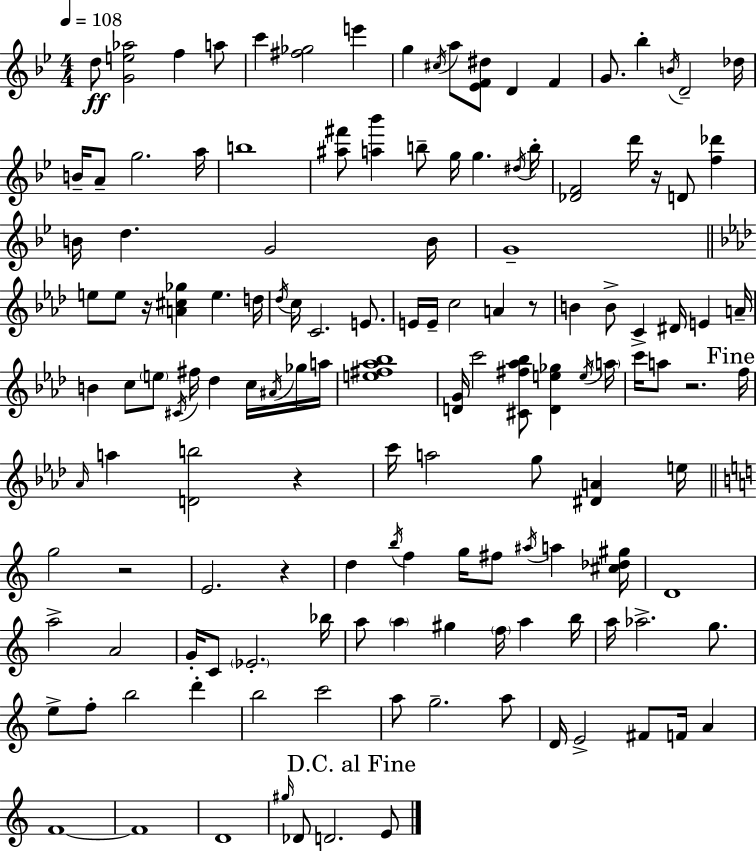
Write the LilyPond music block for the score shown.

{
  \clef treble
  \numericTimeSignature
  \time 4/4
  \key bes \major
  \tempo 4 = 108
  d''8\ff <g' e'' aes''>2 f''4 a''8 | c'''4 <fis'' ges''>2 e'''4 | g''4 \acciaccatura { cis''16 } a''8 <ees' f' dis''>8 d'4 f'4 | g'8. bes''4-. \acciaccatura { b'16 } d'2-- des''16 | \break b'16-- a'8-- g''2. a''16 | b''1 | <ais'' fis'''>8 <a'' bes'''>4 b''8-- g''16 g''4. \acciaccatura { dis''16 } b''16-. | <des' f'>2 d'''16 r16 d'8 <f'' des'''>4 | \break b'16 d''4. g'2 b'16 | g'1-- | \bar "||" \break \key aes \major e''8 e''8 r16 <a' cis'' ges''>4 e''4. d''16 | \acciaccatura { des''16 } c''16 c'2. e'8. | e'16 e'16-- c''2 a'4 r8 | b'4 b'8-> c'4-> dis'16 e'4 a'16-- | \break b'4 c''8 \parenthesize e''8 \acciaccatura { cis'16 } fis''16 des''4 c''16 \acciaccatura { ais'16 } ges''16 a''16 | <e'' fis'' aes'' bes''>1 | <d' g'>16 c'''2 <cis' fis'' aes'' bes''>8 <d' e'' ges''>4 \acciaccatura { e''16 } \parenthesize a''16 | c'''16 a''8 r2. f''16 | \break \once \override Score.RehearsalMark.break-visibility = #begin-of-line-invisible \once \override Score.RehearsalMark.self-alignment-X = #RIGHT \mark "Fine" \grace { aes'16 } a''4 <d' b''>2 r4 | c'''16 a''2 g''8 <dis' a'>4 e''16 | \bar "||" \break \key c \major g''2 r2 | e'2. r4 | d''4 \acciaccatura { b''16 } f''4 g''16 fis''8 \acciaccatura { ais''16 } a''4 <cis'' des'' gis''>16 | d'1 | \break a''2-> a'2 | g'16-. c'8 \parenthesize ees'2.-. bes''16 | a''8 \parenthesize a''4 gis''4 \parenthesize f''16 a''4 b''16 | a''16 aes''2.-> g''8. | \break e''8-> f''8-. b''2 d'''4-. | b''2 c'''2 | a''8 g''2.-- a''8 | d'16 e'2-> fis'8 f'16 a'4 | \break f'1~ | f'1 | d'1 | \grace { gis''16 } des'8 d'2. e'8 | \break \once \override Score.RehearsalMark.break-visibility = #begin-of-line-invisible \once \override Score.RehearsalMark.self-alignment-X = #RIGHT \mark "D.C. al Fine" \bar "|."
}